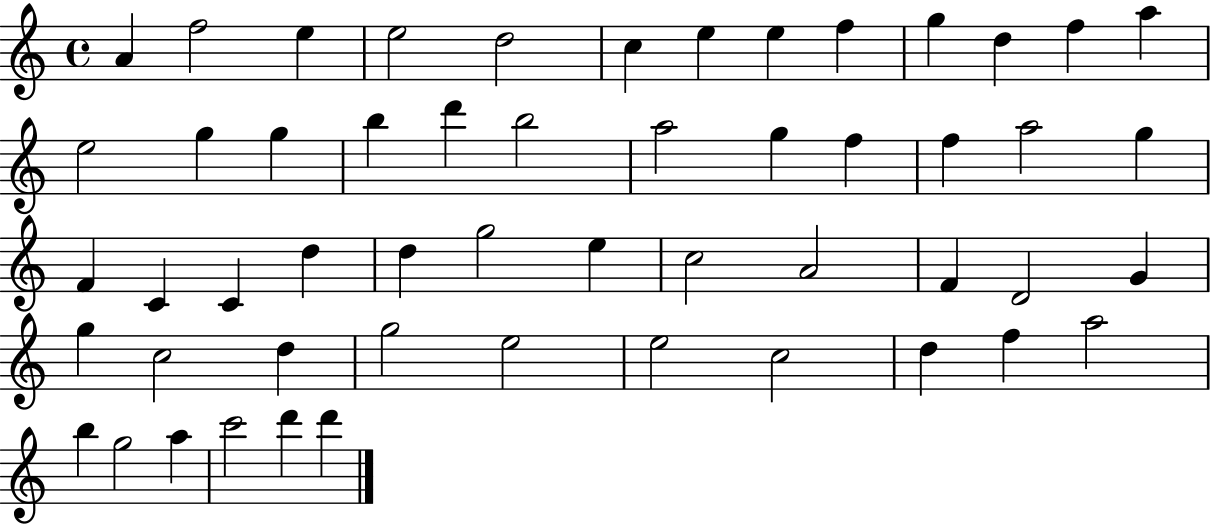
X:1
T:
M:C
L:1/8
K:C
A2 f4 e2 | e4 d4 | c2 e2 e2 f2 | g2 d2 f2 a2 |
e4 g2 g2 | b2 d'2 b4 | a4 g2 f2 | f2 a4 g2 |
F2 C2 C2 d2 | d2 g4 e2 | c4 A4 | F2 D4 G2 |
g2 c4 d2 | g4 e4 | e4 c4 | d2 f2 a4 |
b2 g4 a2 | c'4 d'2 d'2 |]